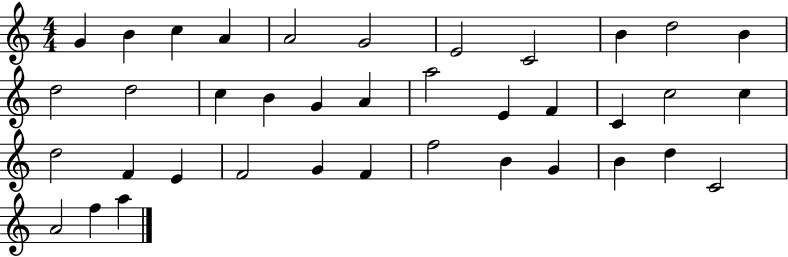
{
  \clef treble
  \numericTimeSignature
  \time 4/4
  \key c \major
  g'4 b'4 c''4 a'4 | a'2 g'2 | e'2 c'2 | b'4 d''2 b'4 | \break d''2 d''2 | c''4 b'4 g'4 a'4 | a''2 e'4 f'4 | c'4 c''2 c''4 | \break d''2 f'4 e'4 | f'2 g'4 f'4 | f''2 b'4 g'4 | b'4 d''4 c'2 | \break a'2 f''4 a''4 | \bar "|."
}